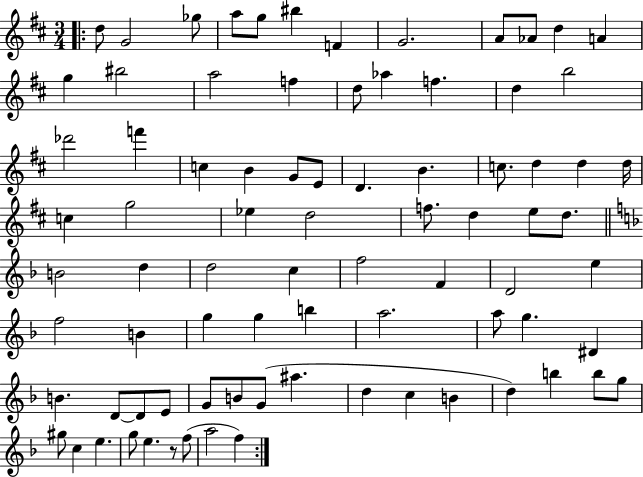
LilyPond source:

{
  \clef treble
  \numericTimeSignature
  \time 3/4
  \key d \major
  \repeat volta 2 { \bar ".|:" d''8 g'2 ges''8 | a''8 g''8 bis''4 f'4 | g'2. | a'8 aes'8 d''4 a'4 | \break g''4 bis''2 | a''2 f''4 | d''8 aes''4 f''4. | d''4 b''2 | \break des'''2 f'''4 | c''4 b'4 g'8 e'8 | d'4. b'4. | c''8. d''4 d''4 d''16 | \break c''4 g''2 | ees''4 d''2 | f''8. d''4 e''8 d''8. | \bar "||" \break \key d \minor b'2 d''4 | d''2 c''4 | f''2 f'4 | d'2 e''4 | \break f''2 b'4 | g''4 g''4 b''4 | a''2. | a''8 g''4. dis'4 | \break b'4. d'8~ d'8 e'8 | g'8 b'8 g'8( ais''4. | d''4 c''4 b'4 | d''4) b''4 b''8 g''8 | \break gis''8 c''4 e''4. | g''8 e''4. r8 f''8( | a''2 f''4) | }
}